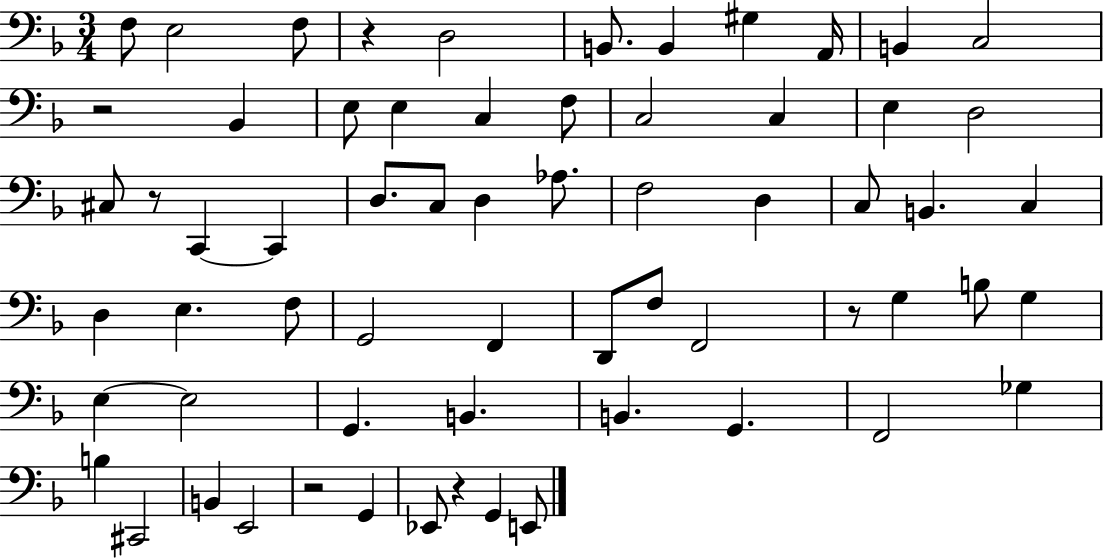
F3/e E3/h F3/e R/q D3/h B2/e. B2/q G#3/q A2/s B2/q C3/h R/h Bb2/q E3/e E3/q C3/q F3/e C3/h C3/q E3/q D3/h C#3/e R/e C2/q C2/q D3/e. C3/e D3/q Ab3/e. F3/h D3/q C3/e B2/q. C3/q D3/q E3/q. F3/e G2/h F2/q D2/e F3/e F2/h R/e G3/q B3/e G3/q E3/q E3/h G2/q. B2/q. B2/q. G2/q. F2/h Gb3/q B3/q C#2/h B2/q E2/h R/h G2/q Eb2/e R/q G2/q E2/e